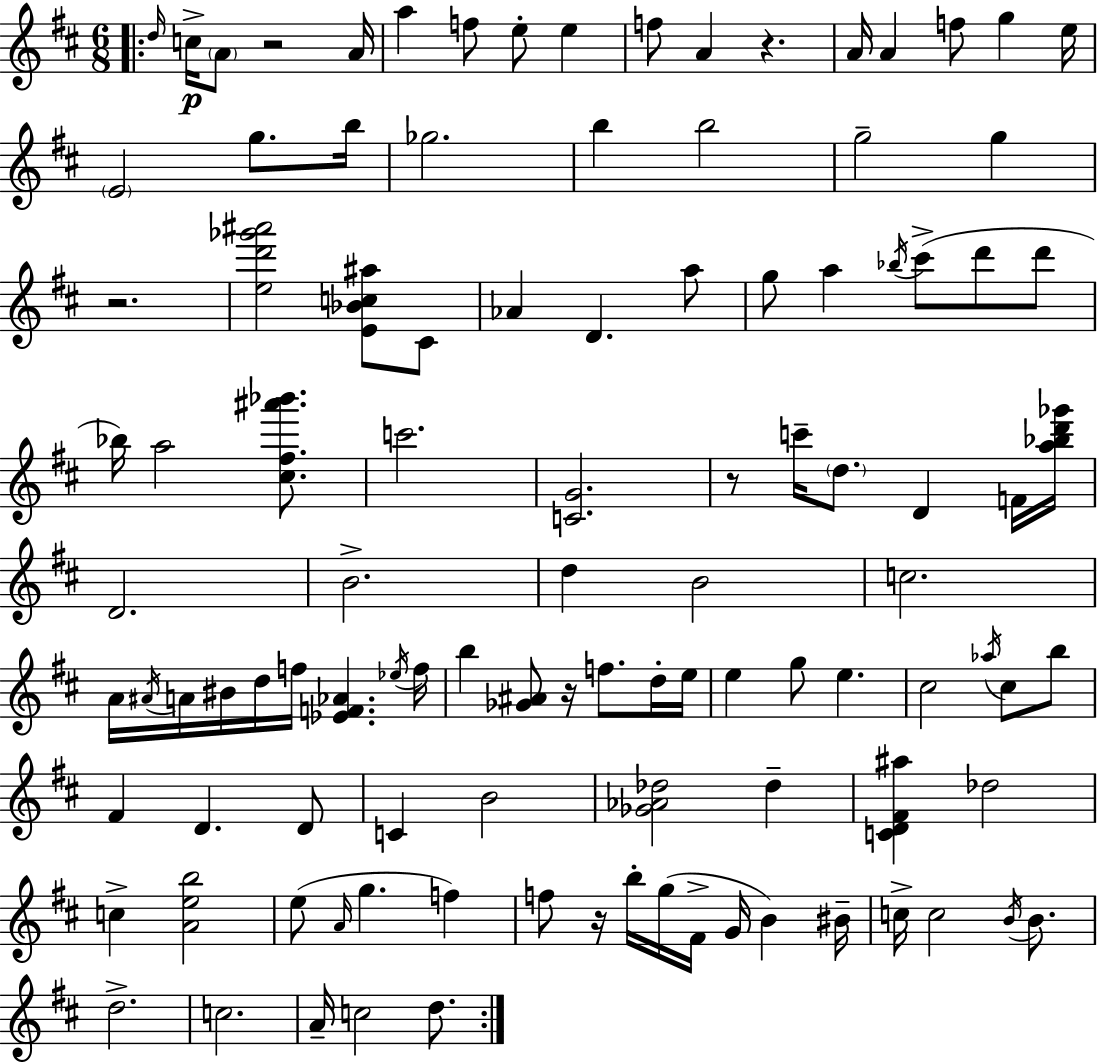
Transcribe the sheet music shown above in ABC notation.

X:1
T:
M:6/8
L:1/8
K:D
|: {d/2} !p!!accent!=c/2 A z4 A/2 | a2 =f .e e2 | =f A2 z3 | A/2 A2 =f g2 e/2 |
E4 g3/2 b/2 | _g6 | b2 b4 | !tenuto!g4 g2 |
z6 | [ed'_g'^a']4 [E_B=c^a] ^C | _A2 D3 =a | g a2 {/_b/2} (!accent!c' d' d' |
_b/2) a4 [cf^a'_b']3/2 | =c'6 | [=CG]6 | z !tenuto!=c'/2 d3/2 D2 =F/2 [a_bd'_g']/2 |
D6 | !accent!B6 | d2 B4 | =c6 |
A/2 {/^A/2} =A/2 ^B/2 d/2 =f/2 [_E=F_A]3 {/_e/2} =f/2 | b2 [_G^A] z/2 =f3/2 .d/2 e/2 | e2 g e3 | c4 {/_a/2} c b |
F2 D3 D | =C2 B4 | [_G_A_d]4 !tenuto!_d2 | [=CDF^a]2 _d4 |
!accent!=c2 [Aeb]4 | (e {A/2} g3 =f2) | =f z/2 .b/2 (g/2 !accent!^F/2 G/2 B2) !tenuto!^B/2 | !accent!=c/2 =c4 {/B/2} B3/2 |
!accent!d6 | =c6 | !tenuto!A/2 =c4 d3/2 :|